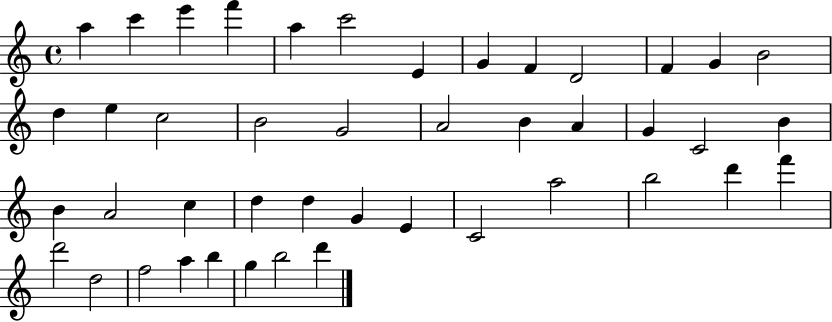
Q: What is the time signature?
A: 4/4